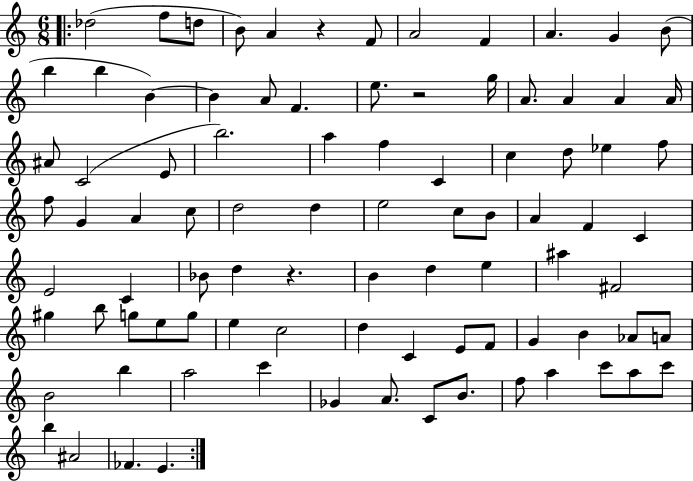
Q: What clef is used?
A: treble